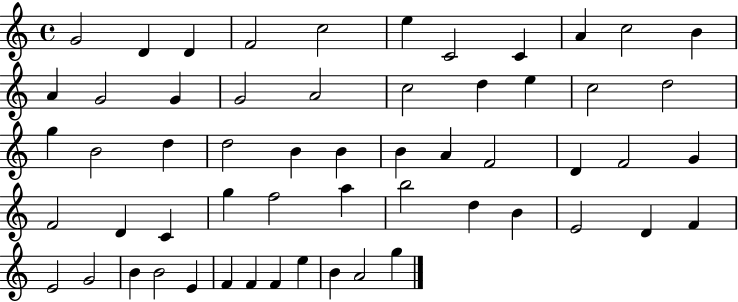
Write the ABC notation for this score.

X:1
T:
M:C
L:1/8
K:C
G4 D2 D2 | F4 c4 | e2 C4 C2 | A2 c4 B2 |
A2 G4 G2 | G4 A4 | c4 d2 e2 | c4 d4 |
g2 B4 d2 | d4 B2 B2 | B2 A2 F4 | D2 F4 G2 |
F4 D2 C2 | g2 f4 a2 | b4 d2 B2 | E4 D2 F2 |
E4 G4 | B2 B4 E2 | F2 F2 F2 e2 | B2 A4 g2 |]